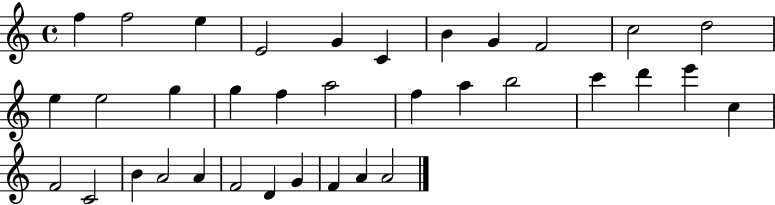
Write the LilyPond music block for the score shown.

{
  \clef treble
  \time 4/4
  \defaultTimeSignature
  \key c \major
  f''4 f''2 e''4 | e'2 g'4 c'4 | b'4 g'4 f'2 | c''2 d''2 | \break e''4 e''2 g''4 | g''4 f''4 a''2 | f''4 a''4 b''2 | c'''4 d'''4 e'''4 c''4 | \break f'2 c'2 | b'4 a'2 a'4 | f'2 d'4 g'4 | f'4 a'4 a'2 | \break \bar "|."
}